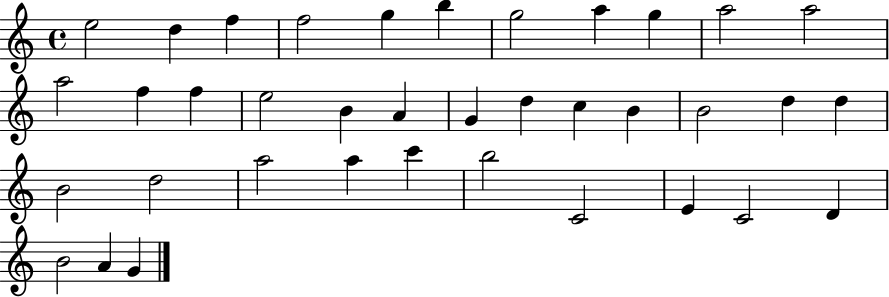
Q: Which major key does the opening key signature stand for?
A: C major